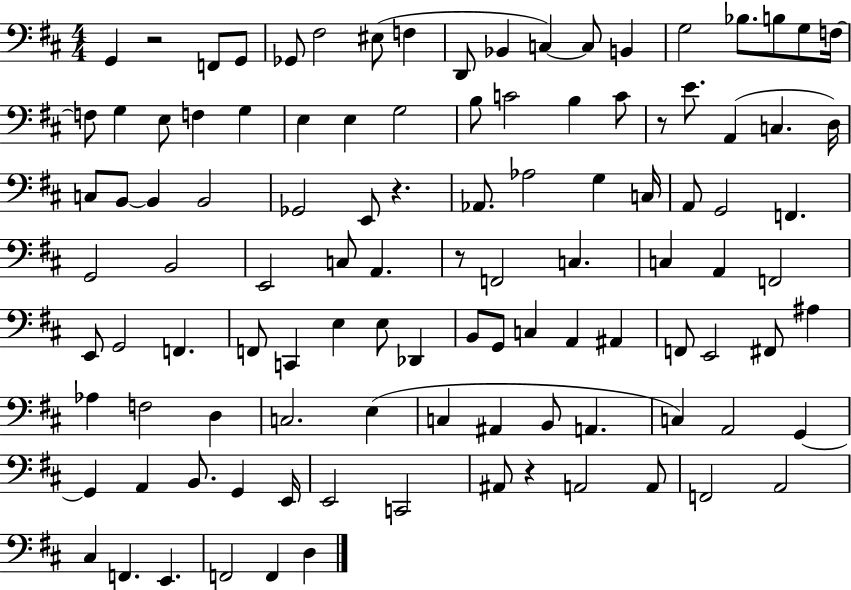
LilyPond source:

{
  \clef bass
  \numericTimeSignature
  \time 4/4
  \key d \major
  g,4 r2 f,8 g,8 | ges,8 fis2 eis8( f4 | d,8 bes,4 c4~) c8 b,4 | g2 bes8. b8 g8 f16~ | \break f8 g4 e8 f4 g4 | e4 e4 g2 | b8 c'2 b4 c'8 | r8 e'8. a,4( c4. d16) | \break c8 b,8~ b,4 b,2 | ges,2 e,8 r4. | aes,8. aes2 g4 c16 | a,8 g,2 f,4. | \break g,2 b,2 | e,2 c8 a,4. | r8 f,2 c4. | c4 a,4 f,2 | \break e,8 g,2 f,4. | f,8 c,4 e4 e8 des,4 | b,8 g,8 c4 a,4 ais,4 | f,8 e,2 fis,8 ais4 | \break aes4 f2 d4 | c2. e4( | c4 ais,4 b,8 a,4. | c4) a,2 g,4~ | \break g,4 a,4 b,8. g,4 e,16 | e,2 c,2 | ais,8 r4 a,2 a,8 | f,2 a,2 | \break cis4 f,4. e,4. | f,2 f,4 d4 | \bar "|."
}